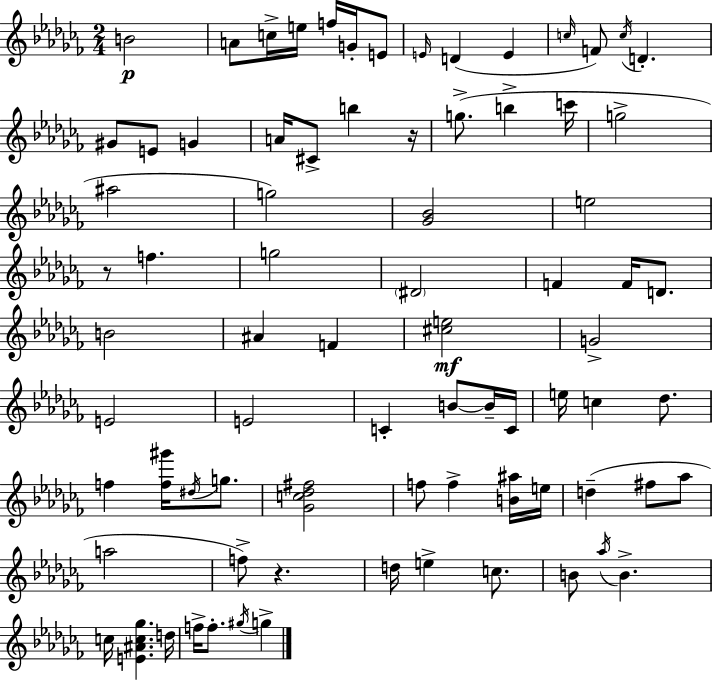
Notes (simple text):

B4/h A4/e C5/s E5/s F5/s G4/s E4/e {E4/s} D4/q E4/q {C5/s} F4/e {C5/s} D4/q. G#4/e E4/e G4/q A4/s C#4/e B5/q R/s G5/e. B5/q C6/s G5/h A#5/h G5/h [Gb4,Bb4]/h E5/h R/e F5/q. G5/h D#4/h F4/q F4/s D4/e. B4/h A#4/q F4/q [C#5,E5]/h G4/h E4/h E4/h C4/q B4/e B4/s C4/s E5/s C5/q Db5/e. F5/q [F5,G#6]/s {D#5/s} G5/e. [Gb4,C5,Db5,F#5]/h F5/e F5/q [B4,A#5]/s E5/s D5/q F#5/e Ab5/e A5/h F5/e R/q. D5/s E5/q C5/e. B4/e {Ab5/s} B4/q. C5/s [E4,A#4,C5,Gb5]/q. D5/s F5/s F5/e. {G#5/s} G5/q